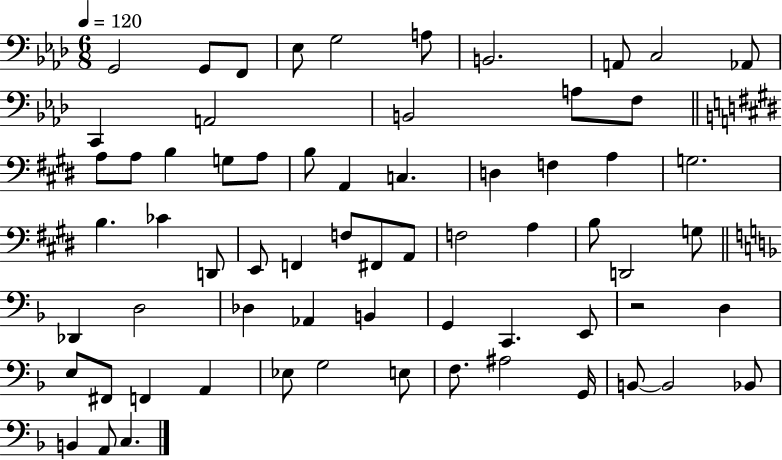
{
  \clef bass
  \numericTimeSignature
  \time 6/8
  \key aes \major
  \tempo 4 = 120
  g,2 g,8 f,8 | ees8 g2 a8 | b,2. | a,8 c2 aes,8 | \break c,4 a,2 | b,2 a8 f8 | \bar "||" \break \key e \major a8 a8 b4 g8 a8 | b8 a,4 c4. | d4 f4 a4 | g2. | \break b4. ces'4 d,8 | e,8 f,4 f8 fis,8 a,8 | f2 a4 | b8 d,2 g8 | \break \bar "||" \break \key f \major des,4 d2 | des4 aes,4 b,4 | g,4 c,4. e,8 | r2 d4 | \break e8 fis,8 f,4 a,4 | ees8 g2 e8 | f8. ais2 g,16 | b,8~ b,2 bes,8 | \break b,4 a,8 c4. | \bar "|."
}